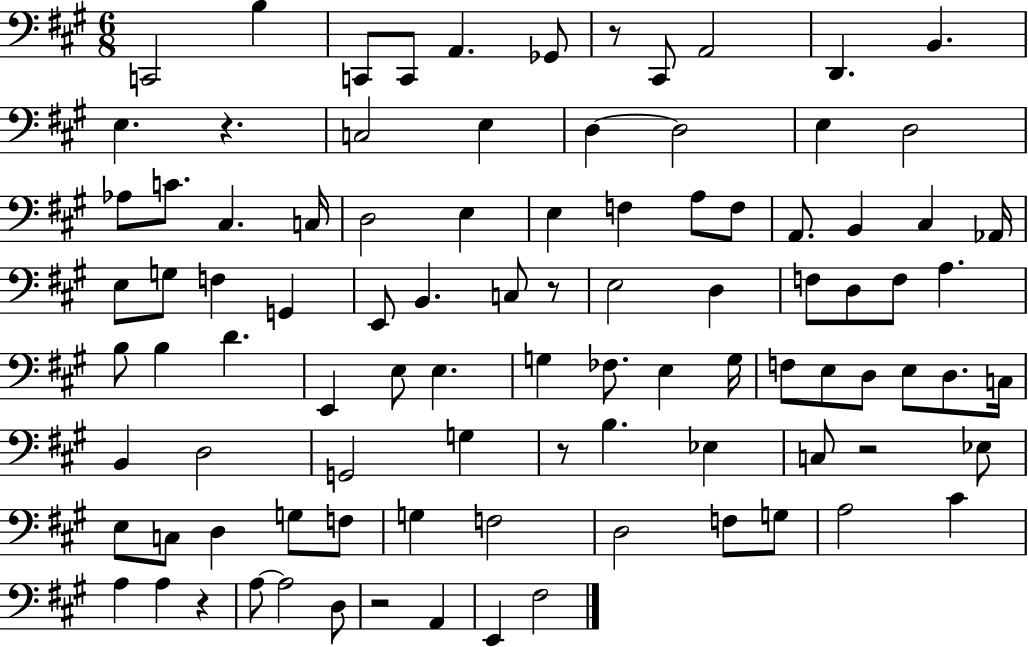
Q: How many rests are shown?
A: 7